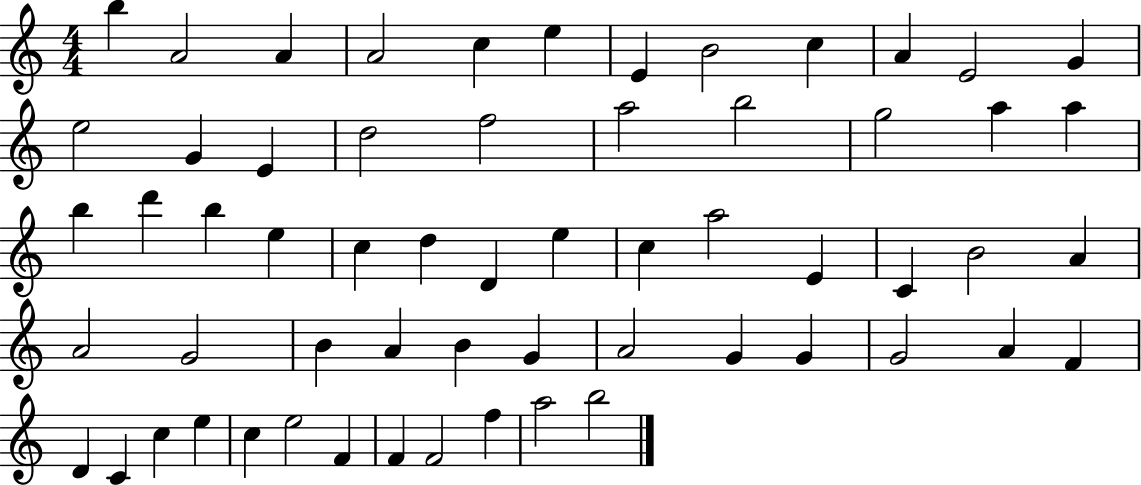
B5/q A4/h A4/q A4/h C5/q E5/q E4/q B4/h C5/q A4/q E4/h G4/q E5/h G4/q E4/q D5/h F5/h A5/h B5/h G5/h A5/q A5/q B5/q D6/q B5/q E5/q C5/q D5/q D4/q E5/q C5/q A5/h E4/q C4/q B4/h A4/q A4/h G4/h B4/q A4/q B4/q G4/q A4/h G4/q G4/q G4/h A4/q F4/q D4/q C4/q C5/q E5/q C5/q E5/h F4/q F4/q F4/h F5/q A5/h B5/h